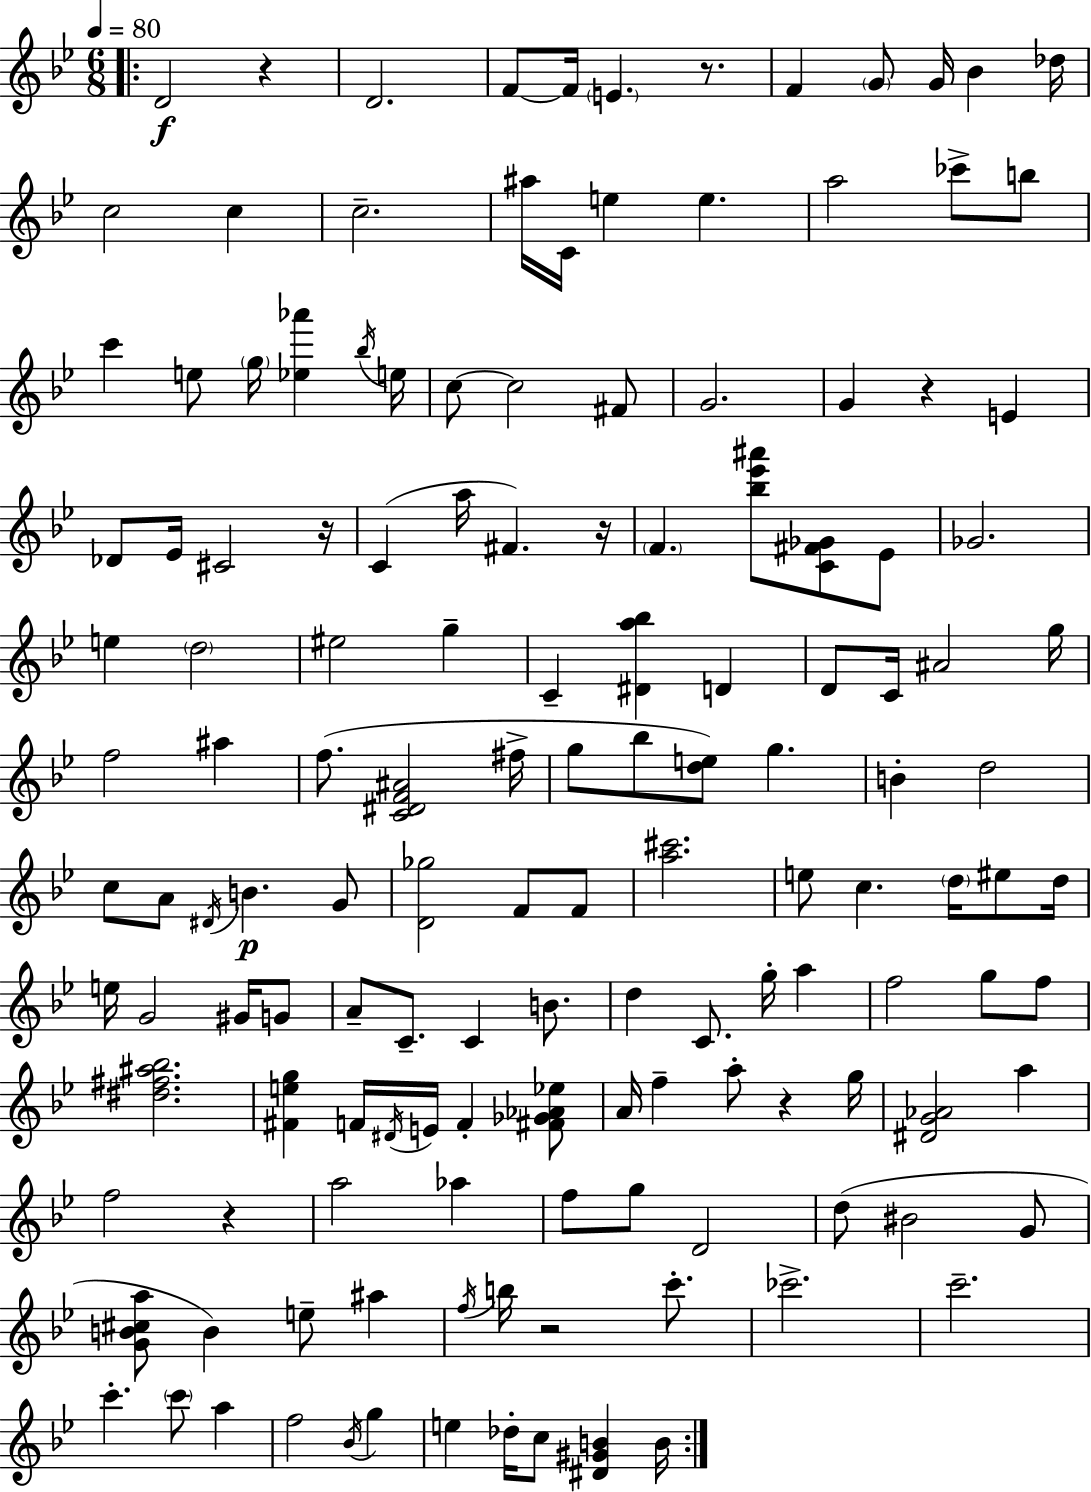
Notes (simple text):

D4/h R/q D4/h. F4/e F4/s E4/q. R/e. F4/q G4/e G4/s Bb4/q Db5/s C5/h C5/q C5/h. A#5/s C4/s E5/q E5/q. A5/h Cb6/e B5/e C6/q E5/e G5/s [Eb5,Ab6]/q {Bb5/s} E5/s C5/e C5/h F#4/e G4/h. G4/q R/q E4/q Db4/e Eb4/s C#4/h R/s C4/q A5/s F#4/q. R/s F4/q. [Bb5,Eb6,A#6]/e [C4,F#4,Gb4]/e Eb4/e Gb4/h. E5/q D5/h E#5/h G5/q C4/q [D#4,A5,Bb5]/q D4/q D4/e C4/s A#4/h G5/s F5/h A#5/q F5/e. [C4,D#4,F4,A#4]/h F#5/s G5/e Bb5/e [D5,E5]/e G5/q. B4/q D5/h C5/e A4/e {D#4/s} B4/q. G4/e [D4,Gb5]/h F4/e F4/e [A5,C#6]/h. E5/e C5/q. D5/s E#5/e D5/s E5/s G4/h G#4/s G4/e A4/e C4/e. C4/q B4/e. D5/q C4/e. G5/s A5/q F5/h G5/e F5/e [D#5,F#5,A#5,Bb5]/h. [F#4,E5,G5]/q F4/s {D#4/s} E4/s F4/q [F#4,Gb4,Ab4,Eb5]/e A4/s F5/q A5/e R/q G5/s [D#4,G4,Ab4]/h A5/q F5/h R/q A5/h Ab5/q F5/e G5/e D4/h D5/e B#4/h G4/e [G4,B4,C#5,A5]/e B4/q E5/e A#5/q {F5/s} B5/s R/h C6/e. Cb6/h. C6/h. C6/q. C6/e A5/q F5/h {Bb4/s} G5/q E5/q Db5/s C5/e [D#4,G#4,B4]/q B4/s